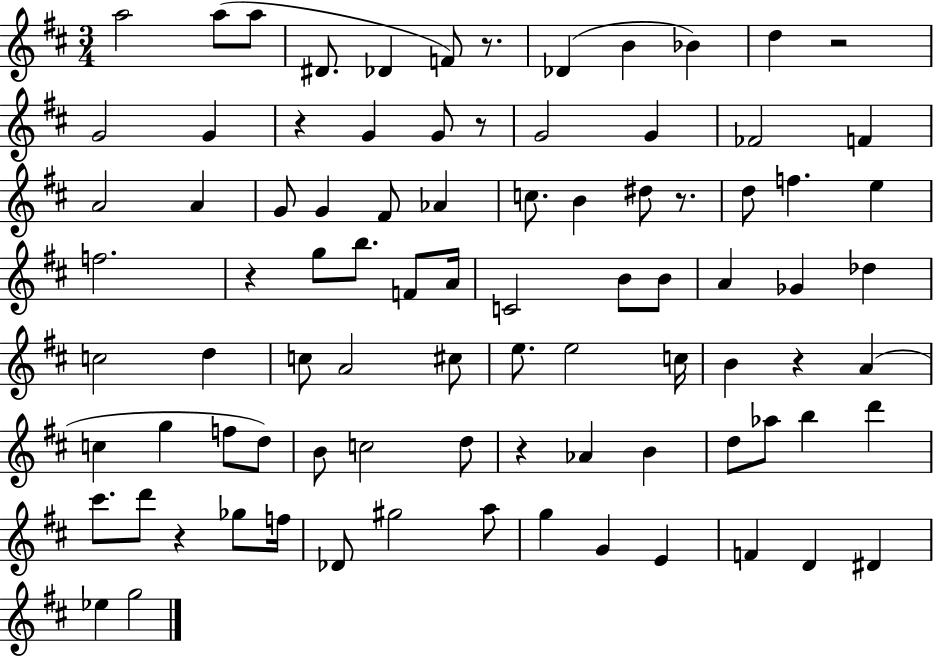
{
  \clef treble
  \numericTimeSignature
  \time 3/4
  \key d \major
  a''2 a''8( a''8 | dis'8. des'4 f'8) r8. | des'4( b'4 bes'4) | d''4 r2 | \break g'2 g'4 | r4 g'4 g'8 r8 | g'2 g'4 | fes'2 f'4 | \break a'2 a'4 | g'8 g'4 fis'8 aes'4 | c''8. b'4 dis''8 r8. | d''8 f''4. e''4 | \break f''2. | r4 g''8 b''8. f'8 a'16 | c'2 b'8 b'8 | a'4 ges'4 des''4 | \break c''2 d''4 | c''8 a'2 cis''8 | e''8. e''2 c''16 | b'4 r4 a'4( | \break c''4 g''4 f''8 d''8) | b'8 c''2 d''8 | r4 aes'4 b'4 | d''8 aes''8 b''4 d'''4 | \break cis'''8. d'''8 r4 ges''8 f''16 | des'8 gis''2 a''8 | g''4 g'4 e'4 | f'4 d'4 dis'4 | \break ees''4 g''2 | \bar "|."
}